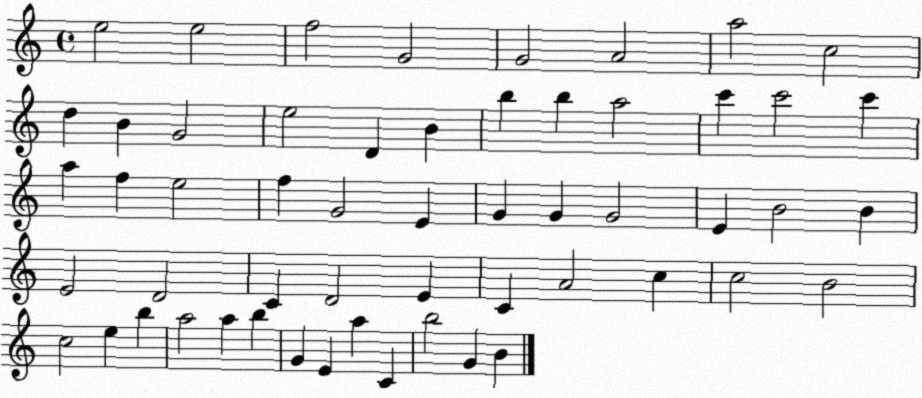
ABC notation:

X:1
T:
M:C
L:1/8
K:C
e4 e4 | f4 G4 | G4 A4 | a4 c4 |
d2 B2 G4 | e4 D2 B2 | b2 b2 a4 | c'2 c'4 c'2 |
a2 f2 e4 | f2 G4 E2 | G2 G2 G4 | E2 B4 B2 |
E4 D4 | C2 D4 E2 | C2 A4 c2 | c4 B4 |
c4 e2 b2 | a4 a2 b2 | G2 E2 a2 C2 | b4 G2 B2 |]